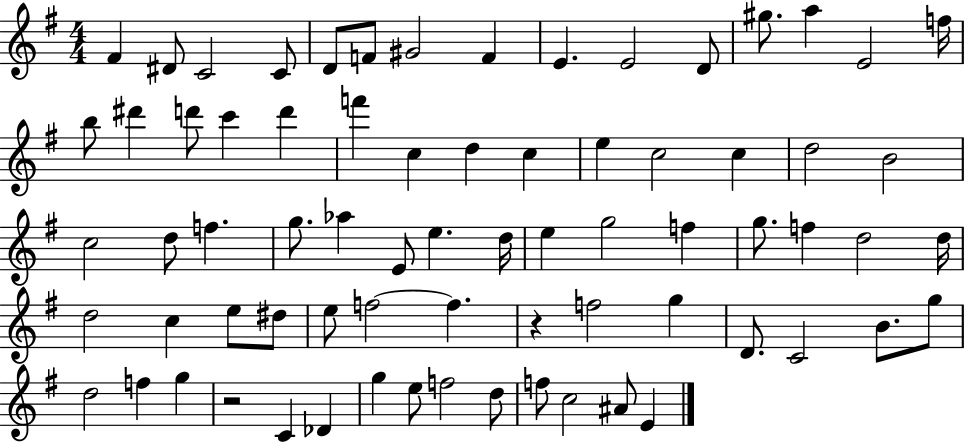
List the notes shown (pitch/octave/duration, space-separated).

F#4/q D#4/e C4/h C4/e D4/e F4/e G#4/h F4/q E4/q. E4/h D4/e G#5/e. A5/q E4/h F5/s B5/e D#6/q D6/e C6/q D6/q F6/q C5/q D5/q C5/q E5/q C5/h C5/q D5/h B4/h C5/h D5/e F5/q. G5/e. Ab5/q E4/e E5/q. D5/s E5/q G5/h F5/q G5/e. F5/q D5/h D5/s D5/h C5/q E5/e D#5/e E5/e F5/h F5/q. R/q F5/h G5/q D4/e. C4/h B4/e. G5/e D5/h F5/q G5/q R/h C4/q Db4/q G5/q E5/e F5/h D5/e F5/e C5/h A#4/e E4/q